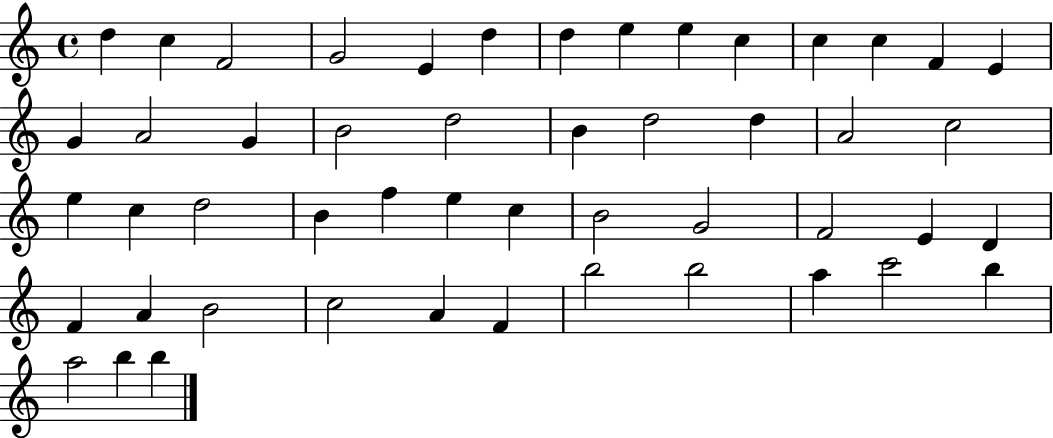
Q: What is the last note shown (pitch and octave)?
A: B5